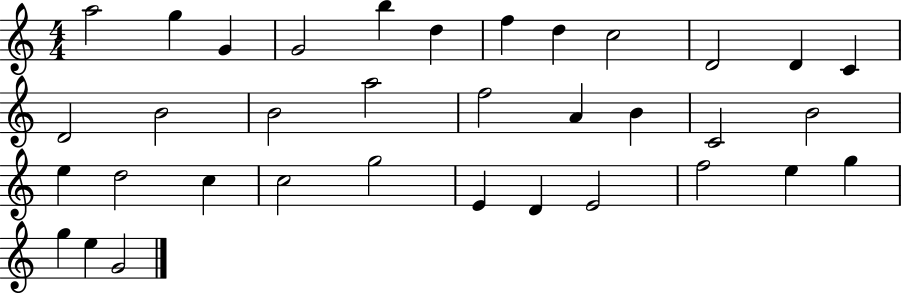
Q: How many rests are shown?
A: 0